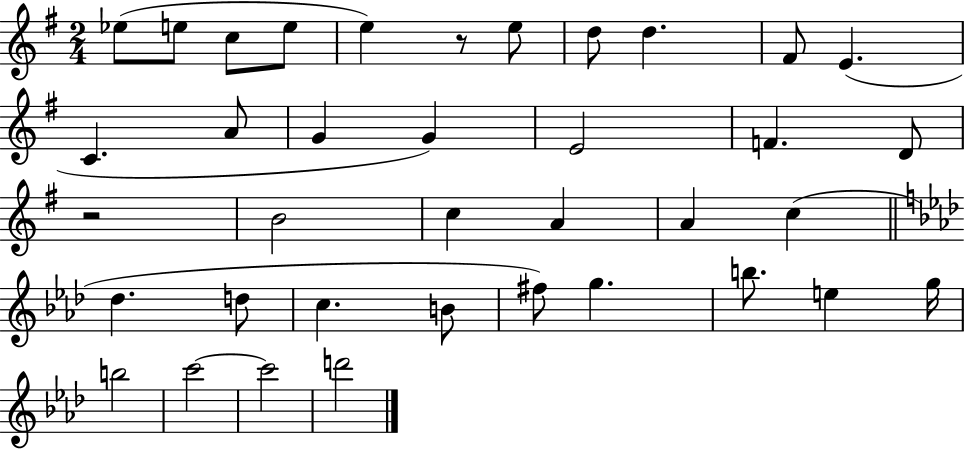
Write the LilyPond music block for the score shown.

{
  \clef treble
  \numericTimeSignature
  \time 2/4
  \key g \major
  ees''8( e''8 c''8 e''8 | e''4) r8 e''8 | d''8 d''4. | fis'8 e'4.( | \break c'4. a'8 | g'4 g'4) | e'2 | f'4. d'8 | \break r2 | b'2 | c''4 a'4 | a'4 c''4( | \break \bar "||" \break \key f \minor des''4. d''8 | c''4. b'8 | fis''8) g''4. | b''8. e''4 g''16 | \break b''2 | c'''2~ | c'''2 | d'''2 | \break \bar "|."
}